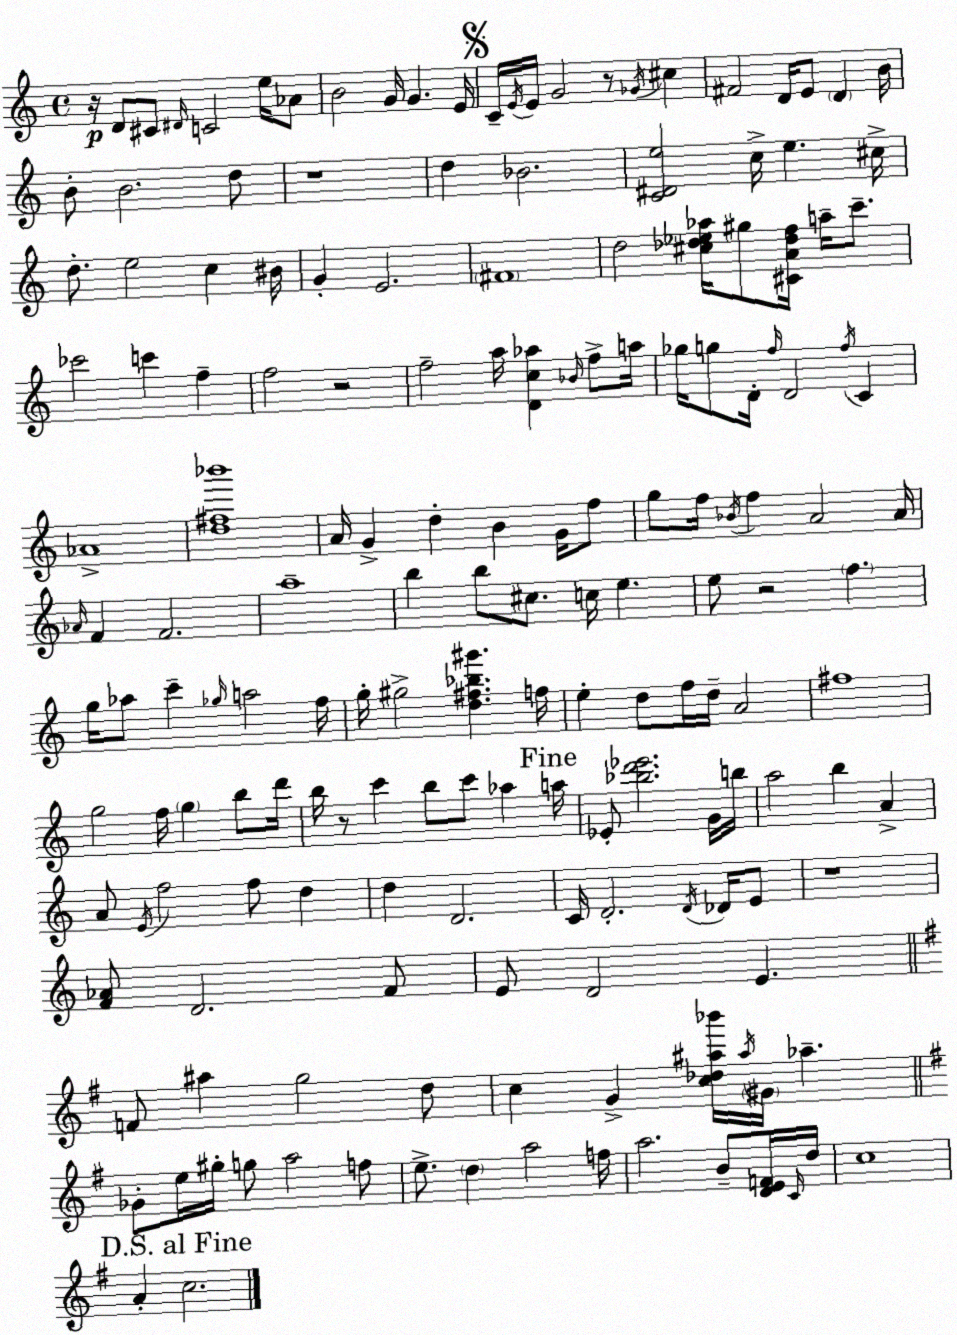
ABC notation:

X:1
T:
M:C
L:1/8
K:Am
!p!z/2 D ^C {^D/2} =C4 e/2 _A | B4 G/2 G3 E/2 !segno!| !tenuto!C/2 {/E/2} E/2 G4 z {/_G/2} ^c2 | ^F4 D/2 E D2 B/2 |
.B B6 d | z8 | d2 _B6 | [C^De]4 !accent!c/2 e3 !accent!^c/2 |
.d3/2 e4 c2 ^B/2 | .G2 E6 | ^F8 | d4 [^c_d_e_a]/2 ^g [^C=A_df]/2 !tenuto!=a/2 !tenuto!=c'3/2 |
_c'4 =c'2 !tenuto!f2 | f4 z4 | !tenuto!f4 a/2 [Dc_a]2 {_B/2} !accent!f =a/2 | _g/2 =g .D/2 {f/2} D4 {/f/2} C2 |
!accent!_A8 | [d^f_b']8 | A/2 !accent!G2 .d2 B2 G/2 f | g f/2 {/_B/2} f2 A4 A/2 |
{_A/2} F2 F6 | !tenuto!a8 | b2 b ^c3/2 =c/2 e3 | e z4 f3 |
g/2 _a !tenuto!c'2 {_g/2} =a4 f/2 | .g/2 !accent!^g4 [d^f_b^g']3 =f/2 | .e2 d f/2 !tenuto!d/2 A4 | ^f8 |
g4 f/2 g2 b d'/2 | b/2 z c'2 b c' _a2 =a/2 "^Fine"| ._E [_bd'_e']6 G/2 =b/2 | a4 b2 !accent!A2 |
A {/E/2} f4 f d2 | d2 D6 | C/2 .D6 {/D/2} _D/2 E | z8 |
[F_A] D6 F | E D4 E3 ||
K:G
=F ^a2 g4 d | c2 !accent!G2 [c_d^a_b']/2 {/^a/2} ^G/2 !tenuto!_a3 ||
K:G
._G e/2 .^g/2 =g a4 =f | !accent!e3/2 d2 a4 =f/2 | a6 !tenuto!B [DE=F]/2 {C/2} d/2 | c8 |
.A2 c6 "^D.S. al Fine"|]